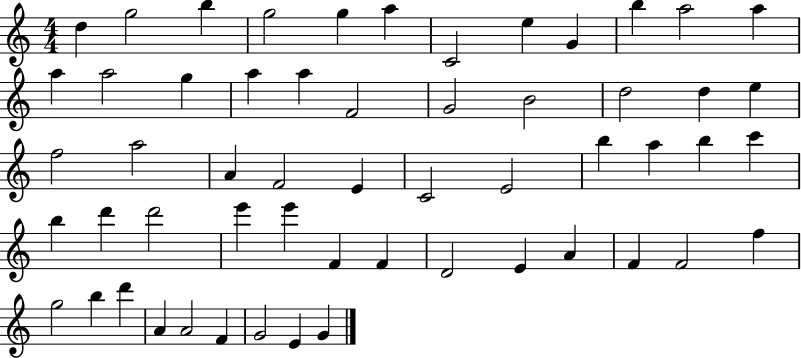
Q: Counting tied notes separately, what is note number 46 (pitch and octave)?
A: F4